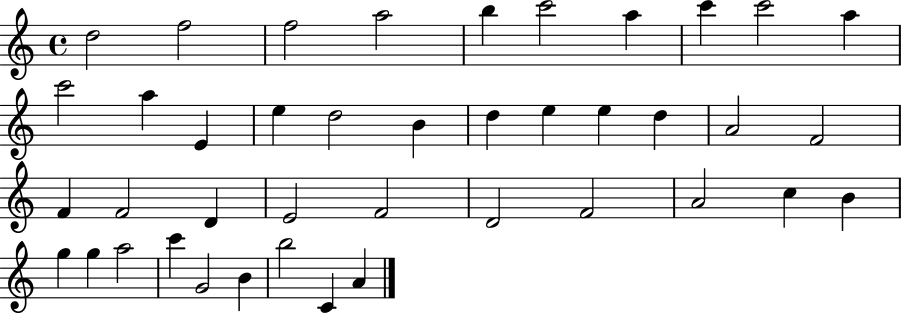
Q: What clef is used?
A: treble